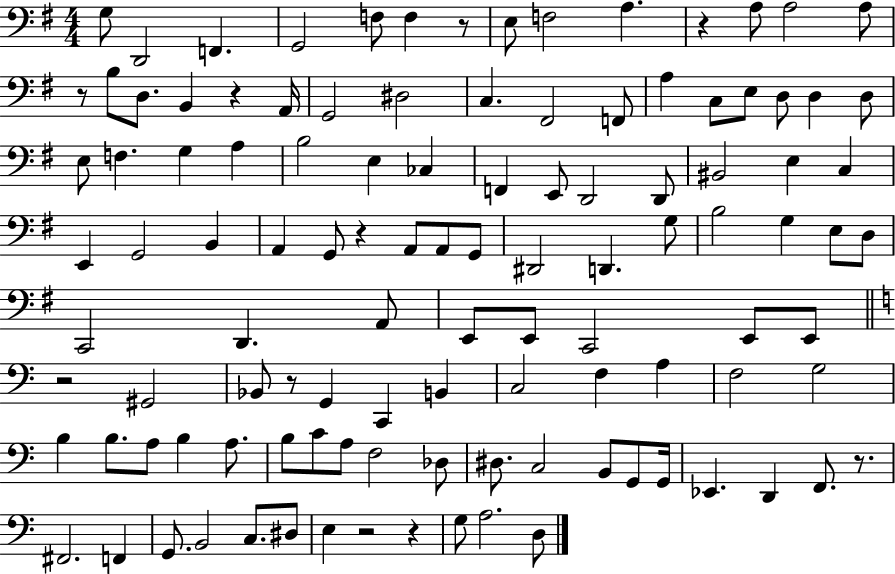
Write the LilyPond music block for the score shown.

{
  \clef bass
  \numericTimeSignature
  \time 4/4
  \key g \major
  g8 d,2 f,4. | g,2 f8 f4 r8 | e8 f2 a4. | r4 a8 a2 a8 | \break r8 b8 d8. b,4 r4 a,16 | g,2 dis2 | c4. fis,2 f,8 | a4 c8 e8 d8 d4 d8 | \break e8 f4. g4 a4 | b2 e4 ces4 | f,4 e,8 d,2 d,8 | bis,2 e4 c4 | \break e,4 g,2 b,4 | a,4 g,8 r4 a,8 a,8 g,8 | dis,2 d,4. g8 | b2 g4 e8 d8 | \break c,2 d,4. a,8 | e,8 e,8 c,2 e,8 e,8 | \bar "||" \break \key a \minor r2 gis,2 | bes,8 r8 g,4 c,4 b,4 | c2 f4 a4 | f2 g2 | \break b4 b8. a8 b4 a8. | b8 c'8 a8 f2 des8 | dis8. c2 b,8 g,8 g,16 | ees,4. d,4 f,8. r8. | \break fis,2. f,4 | g,8. b,2 c8. dis8 | e4 r2 r4 | g8 a2. d8 | \break \bar "|."
}